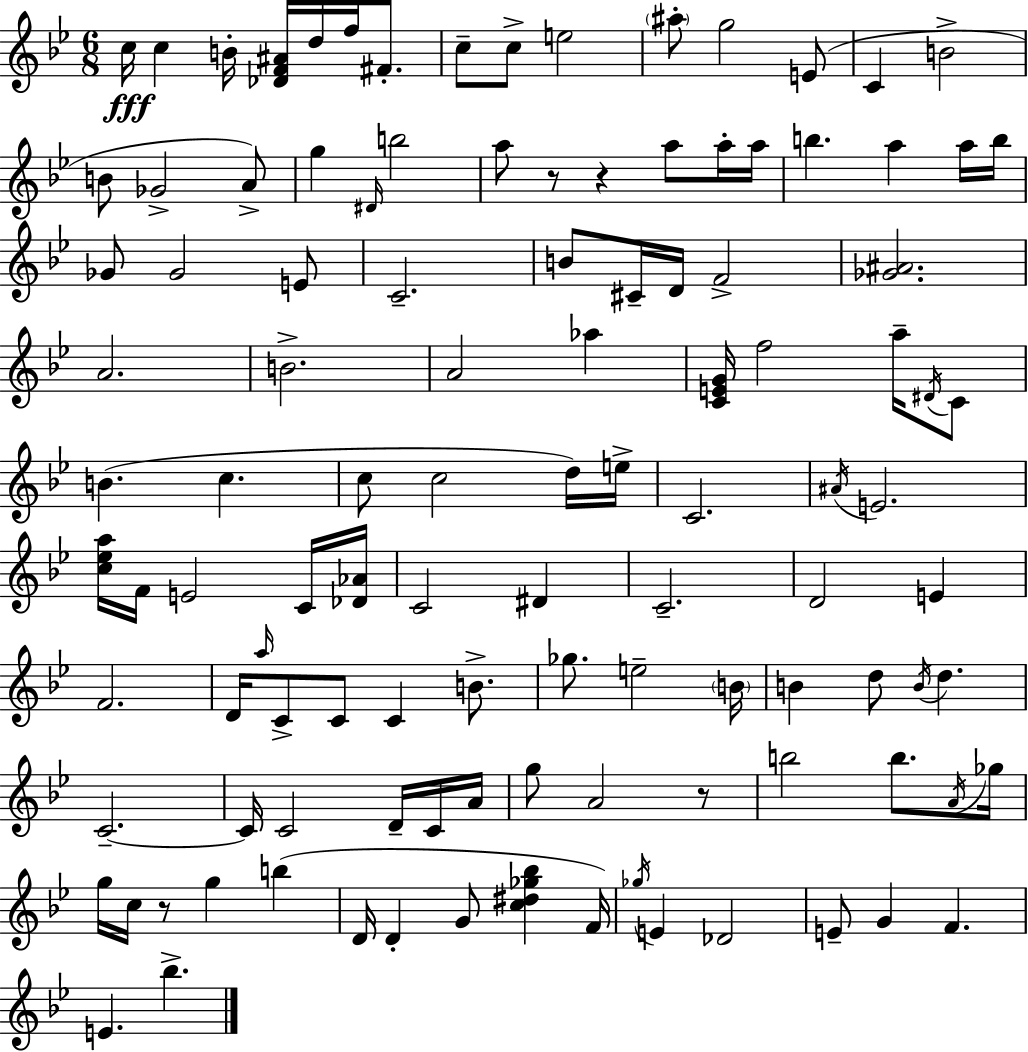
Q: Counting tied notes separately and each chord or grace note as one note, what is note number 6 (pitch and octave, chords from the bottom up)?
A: F5